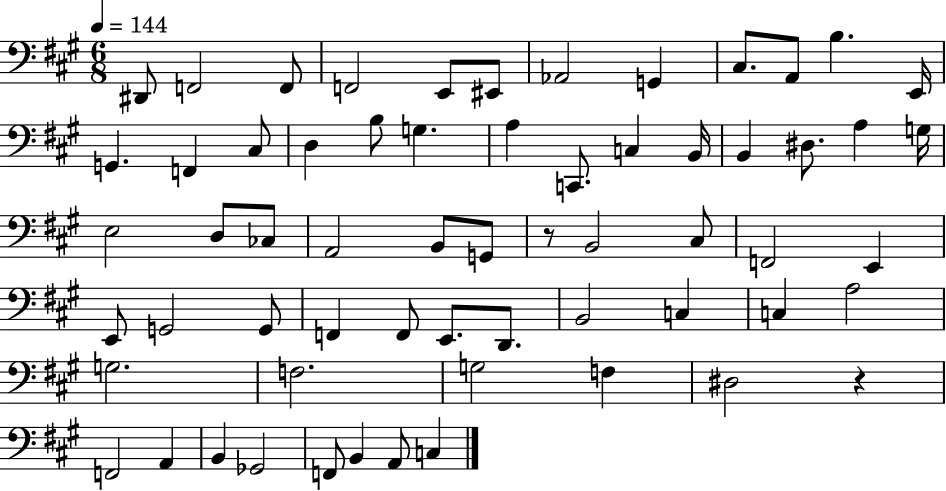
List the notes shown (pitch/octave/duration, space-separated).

D#2/e F2/h F2/e F2/h E2/e E#2/e Ab2/h G2/q C#3/e. A2/e B3/q. E2/s G2/q. F2/q C#3/e D3/q B3/e G3/q. A3/q C2/e. C3/q B2/s B2/q D#3/e. A3/q G3/s E3/h D3/e Cb3/e A2/h B2/e G2/e R/e B2/h C#3/e F2/h E2/q E2/e G2/h G2/e F2/q F2/e E2/e. D2/e. B2/h C3/q C3/q A3/h G3/h. F3/h. G3/h F3/q D#3/h R/q F2/h A2/q B2/q Gb2/h F2/e B2/q A2/e C3/q